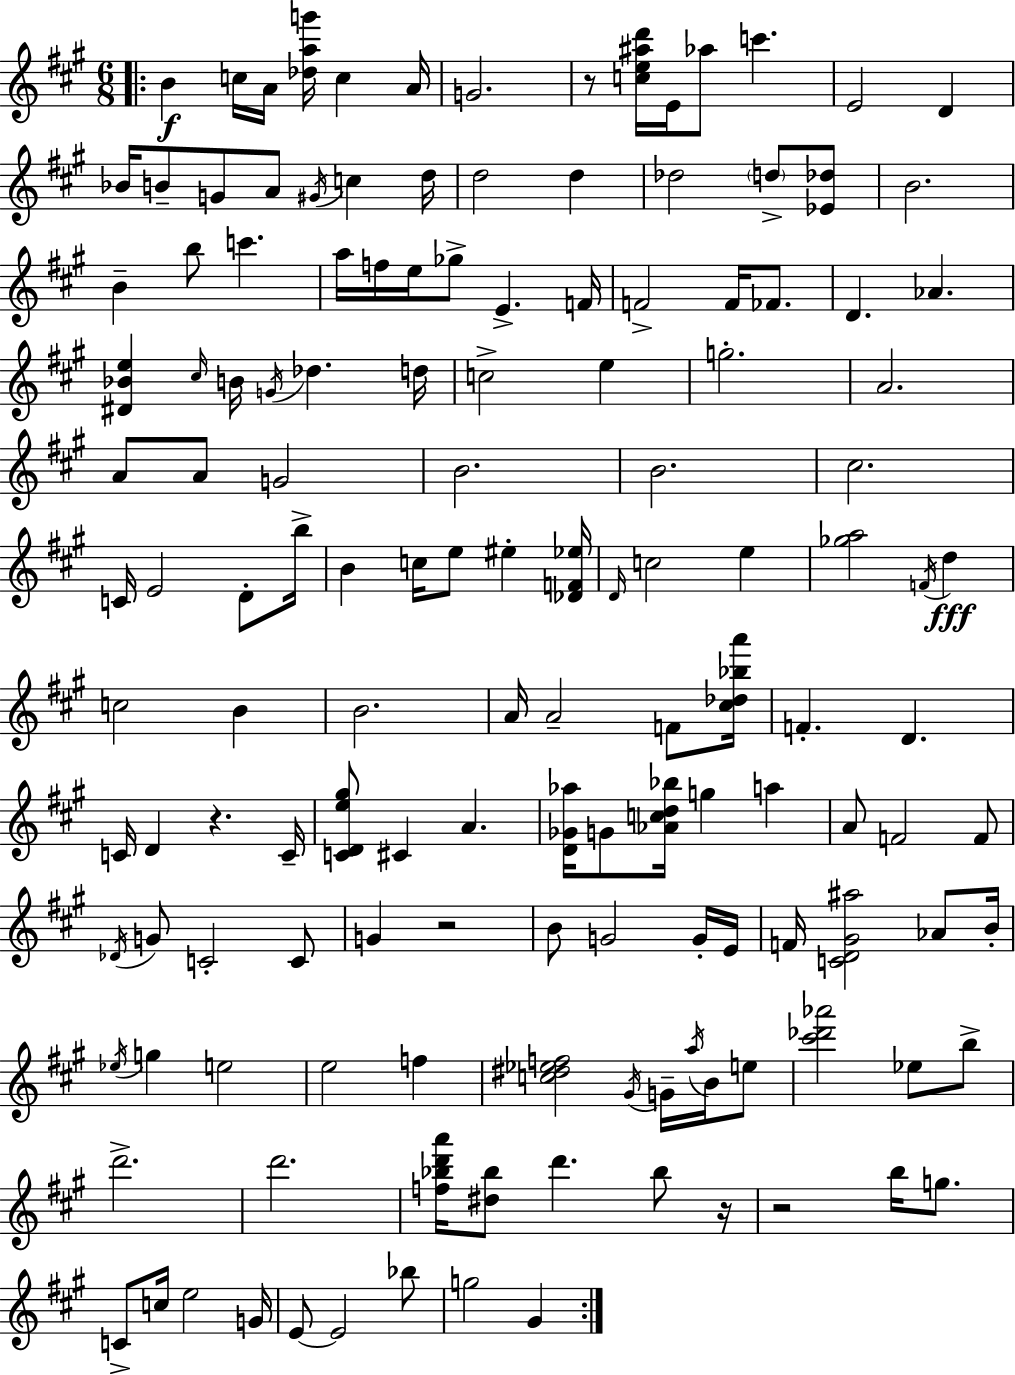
X:1
T:
M:6/8
L:1/8
K:A
|: !f!B2 =c/2 A/2 [_da=g']/2 =c2 A/2 | =G6 | z [=ce^ad']/2 E/2 _a =c'3 | E4 D2 |
_B/2 !tenuto!=B =G A {/^G/2} =c2 d/2 | d4 d2 | _d4 !accent!=d [_E_d] | B6 |
!tenuto!B2 b =c'3 | a/2 =f/2 e/2 !accent!_g !accent!E3 =F/2 | !accent!=F4 =F/2 _F3/2 | D3 _A3 |
[^D_Be]2 {c/2} =B/2 {/=G/2} _d3 =d/2 | !accent!=c4 e2 | .=g6 | A6 |
A A =G4 | B6 | B6 | c6 |
=C/2 E4 .D !accent!b/2 | B2 =c/2 e .^e2 [_D=F_e]/2 | {D/2} =c4 e2 | [_ga]4 {/=F/2} !fff!d2 |
=c4 B2 | B6 | A/2 !tenuto!A4 =F [c_d_ba']/2 | .=F3 D3 |
=C/2 D2 z3 !tenuto!=C/2 | [=CDeg] ^C2 A3 | [D_G_a]/2 =G [_A=cd_b]/2 =g2 =a2 | A =F4 =F |
{/_D/2} =G .=C4 =C | =G2 z4 | B =G4 .=G/2 E/2 | =F/2 [=CDG^a]4 _A .B/2 |
{/_e/2} =g2 =e4 | e4 =f2 | [=c^d_e=f]4 {/G/2} !tenuto!=G/2 {/a/2} B/2 =e | [c'_d'_a']4 _e !accent!b |
!accent!d'6 | d'6 | [=f_bd'a']/2 [^d_b] =d'3 _b z/2 | z4 b/2 =g3/2 |
!accent!=C =c/2 e4 =G/2 | E- E4 _b | =g4 ^G2 :|